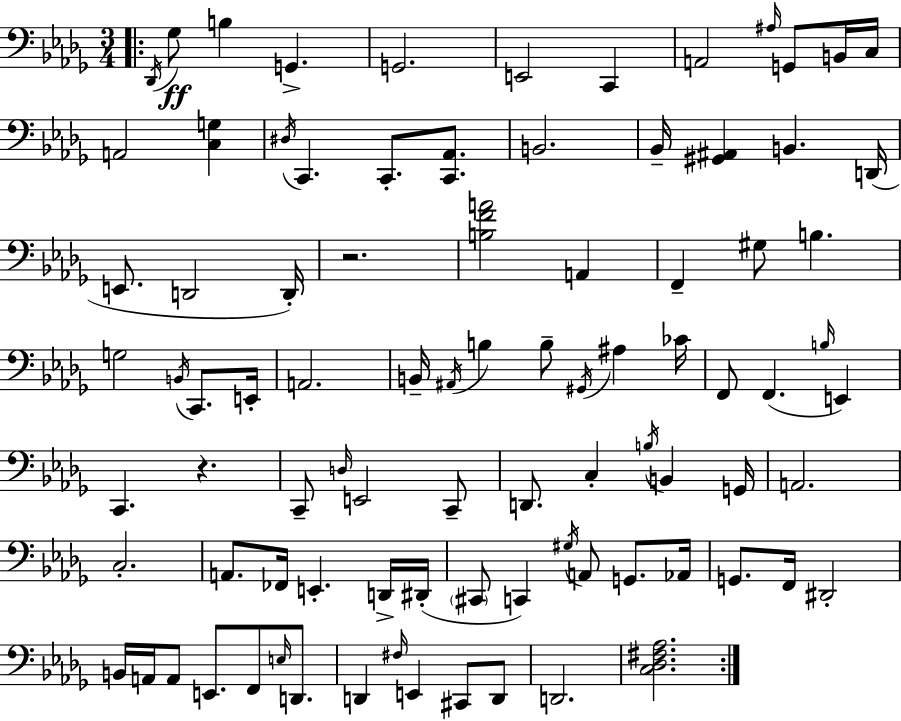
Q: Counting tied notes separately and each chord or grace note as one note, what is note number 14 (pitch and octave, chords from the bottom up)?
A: [C3,G3]